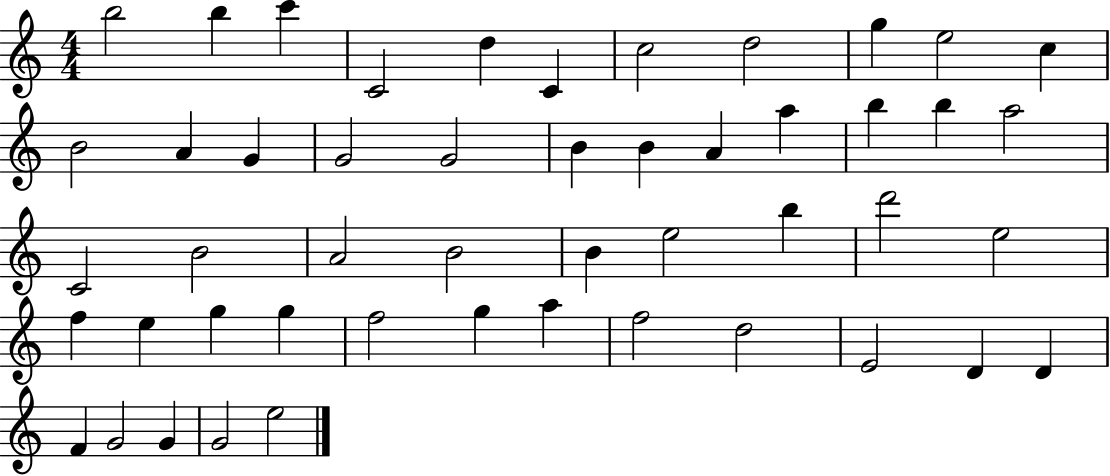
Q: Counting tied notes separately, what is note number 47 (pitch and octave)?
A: G4